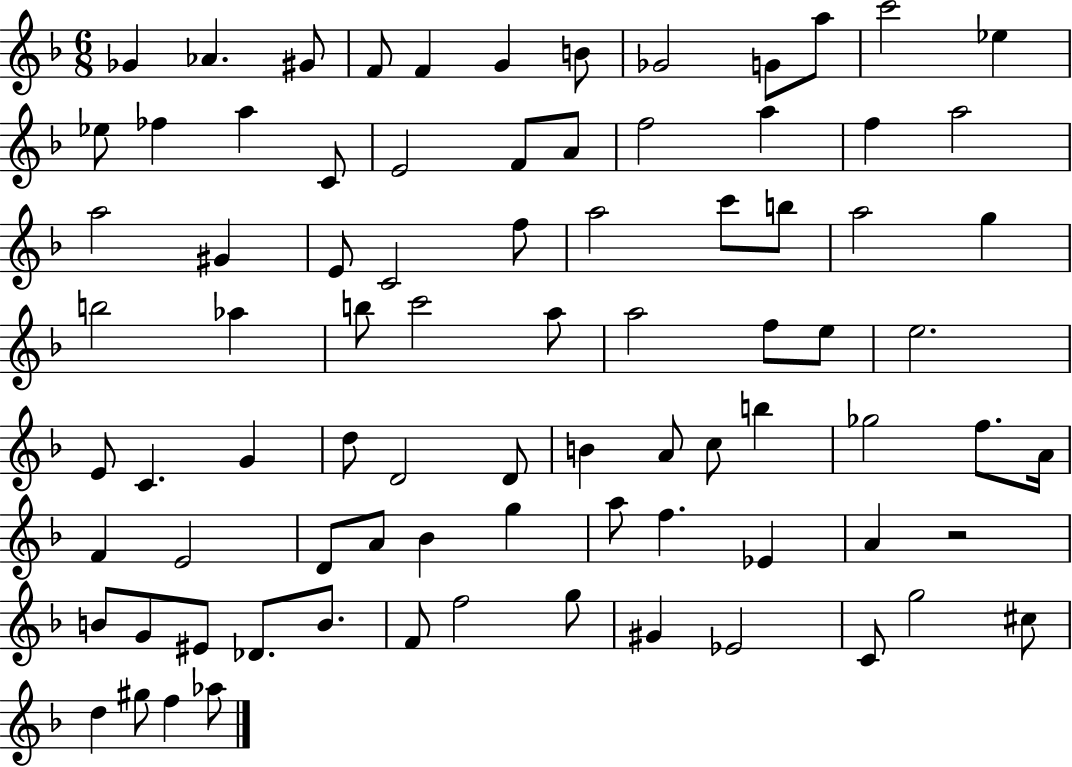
{
  \clef treble
  \numericTimeSignature
  \time 6/8
  \key f \major
  ges'4 aes'4. gis'8 | f'8 f'4 g'4 b'8 | ges'2 g'8 a''8 | c'''2 ees''4 | \break ees''8 fes''4 a''4 c'8 | e'2 f'8 a'8 | f''2 a''4 | f''4 a''2 | \break a''2 gis'4 | e'8 c'2 f''8 | a''2 c'''8 b''8 | a''2 g''4 | \break b''2 aes''4 | b''8 c'''2 a''8 | a''2 f''8 e''8 | e''2. | \break e'8 c'4. g'4 | d''8 d'2 d'8 | b'4 a'8 c''8 b''4 | ges''2 f''8. a'16 | \break f'4 e'2 | d'8 a'8 bes'4 g''4 | a''8 f''4. ees'4 | a'4 r2 | \break b'8 g'8 eis'8 des'8. b'8. | f'8 f''2 g''8 | gis'4 ees'2 | c'8 g''2 cis''8 | \break d''4 gis''8 f''4 aes''8 | \bar "|."
}